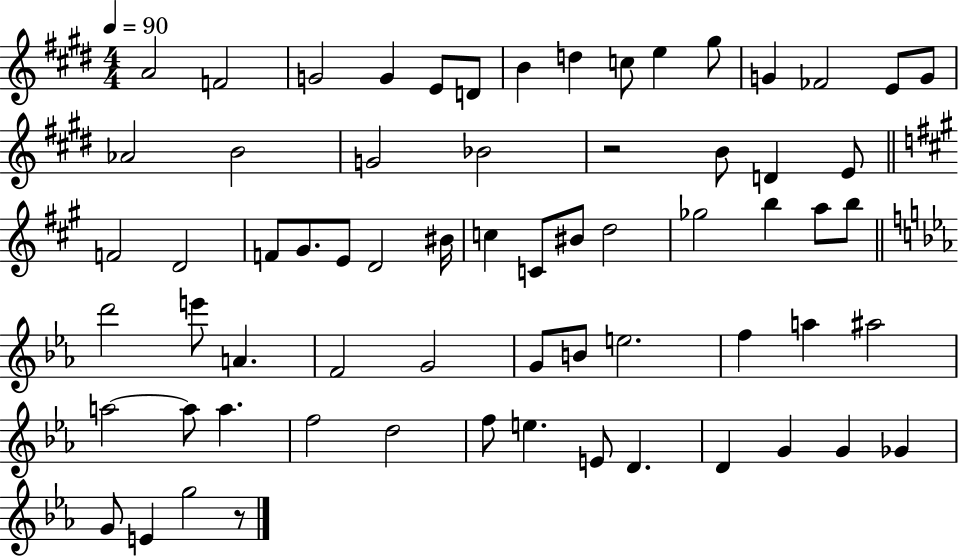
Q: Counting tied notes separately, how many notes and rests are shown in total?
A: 66